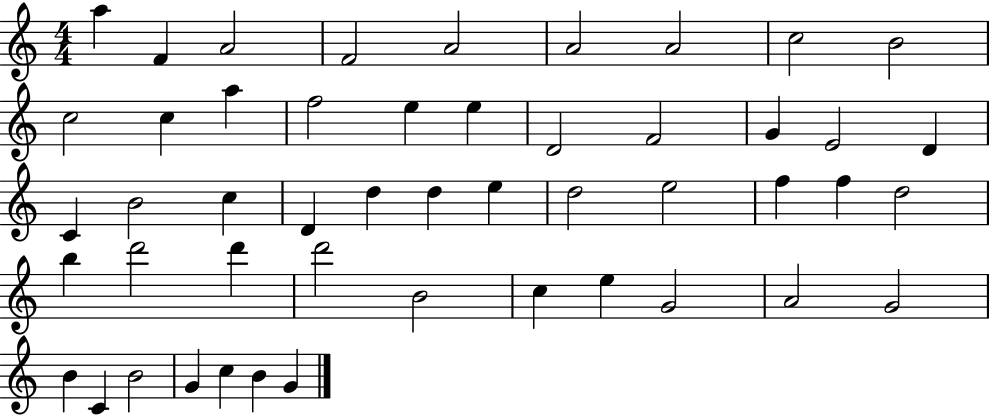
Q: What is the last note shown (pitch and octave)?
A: G4